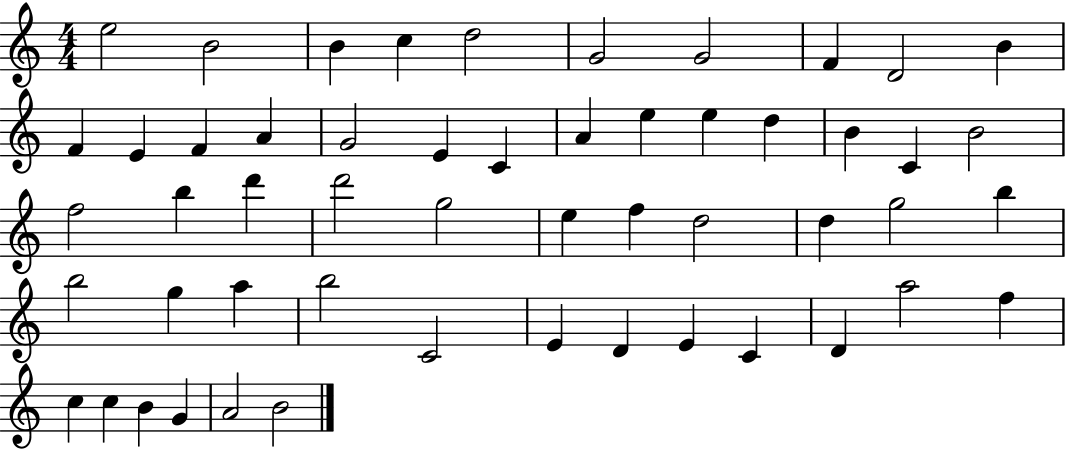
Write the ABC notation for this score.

X:1
T:
M:4/4
L:1/8
K:C
e4 B4 | B2 c2 d4 | G4 G4 | F2 D4 B2 |
F2 E2 F2 A2 | G4 E2 C2 | A2 e2 e2 d2 | B2 C2 B4 |
f4 b2 d'2 | d'4 g4 | e2 f2 d4 | d2 g4 b2 |
b4 g2 a2 | b4 C4 | E2 D2 E2 C2 | D2 a4 f2 |
c2 c2 B2 G2 | A4 B4 |]